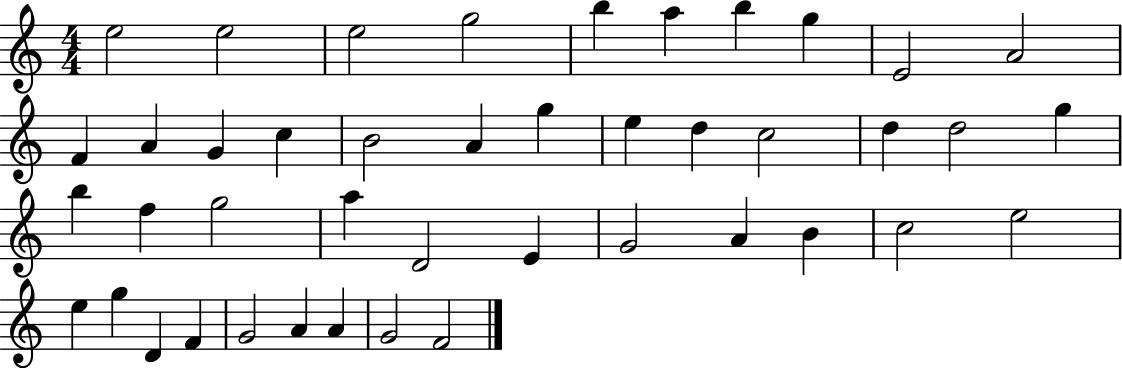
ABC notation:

X:1
T:
M:4/4
L:1/8
K:C
e4 e4 | e4 g4 | b2 a2 b2 g2 | E4 A4 |
F2 A2 G2 c2 | B4 A2 g2 | e2 d2 c4 | d2 d4 g2 |
b2 f2 g4 | a2 D4 E2 | G4 A2 B2 | c4 e4 |
e2 g2 D2 F2 | G4 A2 A2 | G4 F4 |]